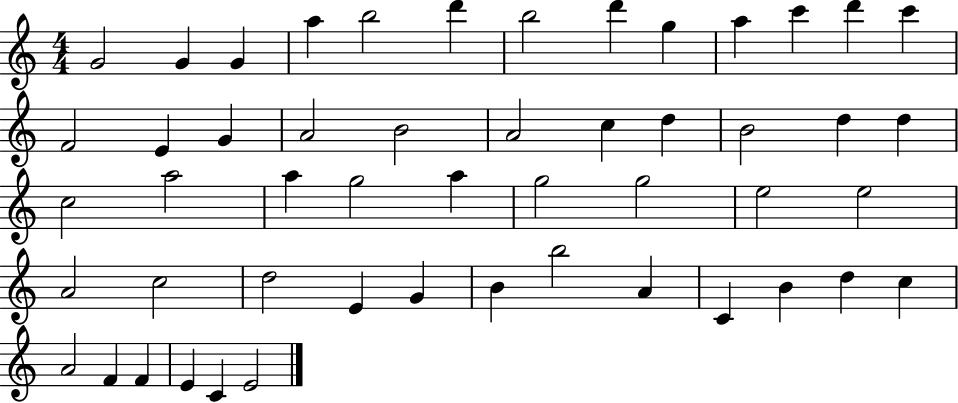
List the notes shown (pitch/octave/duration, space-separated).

G4/h G4/q G4/q A5/q B5/h D6/q B5/h D6/q G5/q A5/q C6/q D6/q C6/q F4/h E4/q G4/q A4/h B4/h A4/h C5/q D5/q B4/h D5/q D5/q C5/h A5/h A5/q G5/h A5/q G5/h G5/h E5/h E5/h A4/h C5/h D5/h E4/q G4/q B4/q B5/h A4/q C4/q B4/q D5/q C5/q A4/h F4/q F4/q E4/q C4/q E4/h